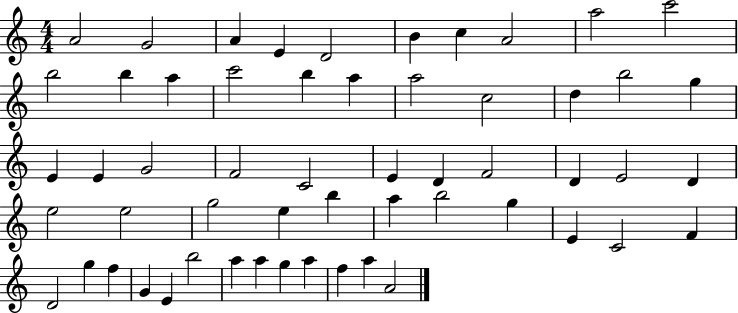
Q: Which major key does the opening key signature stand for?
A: C major